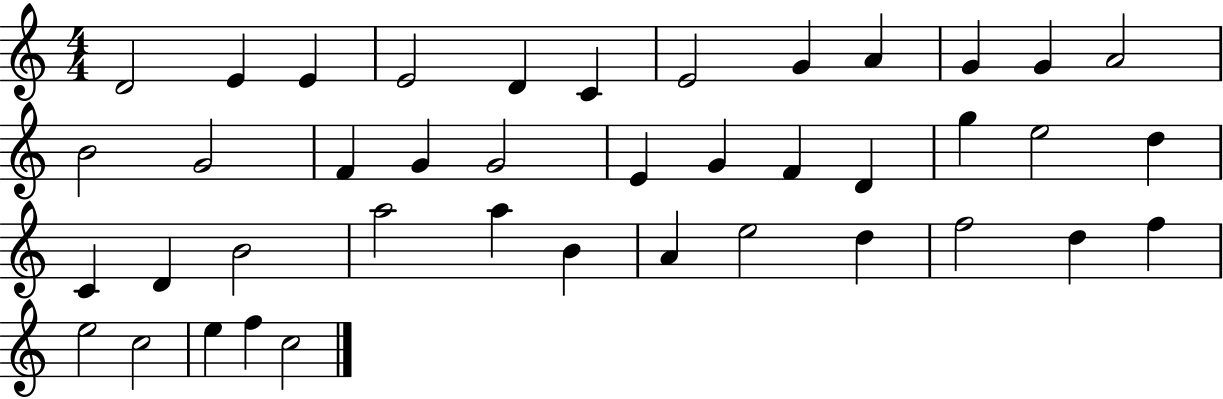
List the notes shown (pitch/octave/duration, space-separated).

D4/h E4/q E4/q E4/h D4/q C4/q E4/h G4/q A4/q G4/q G4/q A4/h B4/h G4/h F4/q G4/q G4/h E4/q G4/q F4/q D4/q G5/q E5/h D5/q C4/q D4/q B4/h A5/h A5/q B4/q A4/q E5/h D5/q F5/h D5/q F5/q E5/h C5/h E5/q F5/q C5/h